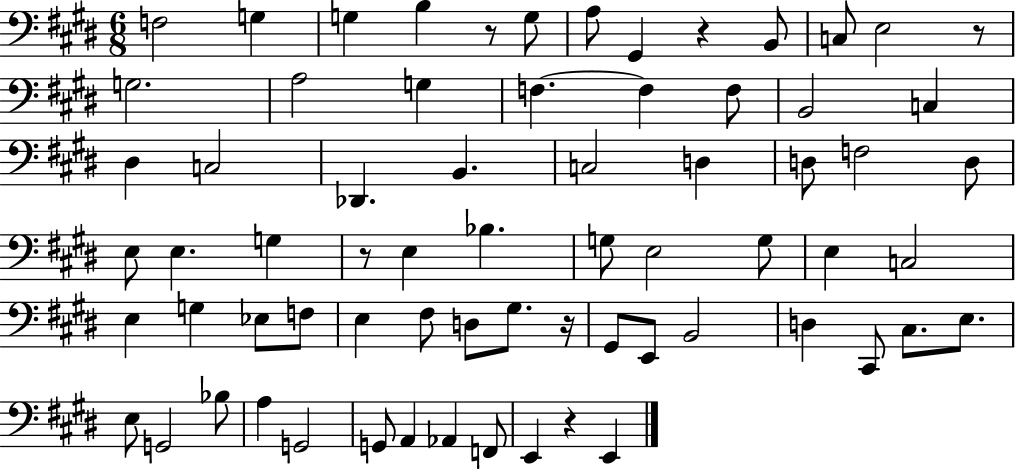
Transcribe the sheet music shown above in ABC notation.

X:1
T:
M:6/8
L:1/8
K:E clef=bass
=F,4 =G,2 | =G,2 B,2 z =G, | A, G,,2 z2 B,, | =C, E,4 z |
=G,6 | A,4 =G,2 | =F,3- =F,2 =F, | B,,4 =C,2 |
D,2 =C,4 | _D,,3 B,,3 | =C,4 =D,2 | =D, =F,4 =D, |
E, E,3 =G,2 | z E,2 _B,3 | =G, E,4 =G, | E,2 =C,4 |
E,2 =G,2 _E, =F, | E,2 F, =D, G,3/2 z/2 | G,, E,, B,,4 | =D,2 C,, C,3/2 E,3/2 |
E, =G,,4 _B, | A,2 =G,,4 | =G,, A,,2 _A,,2 =F,, | E,,2 z2 E,,2 |]